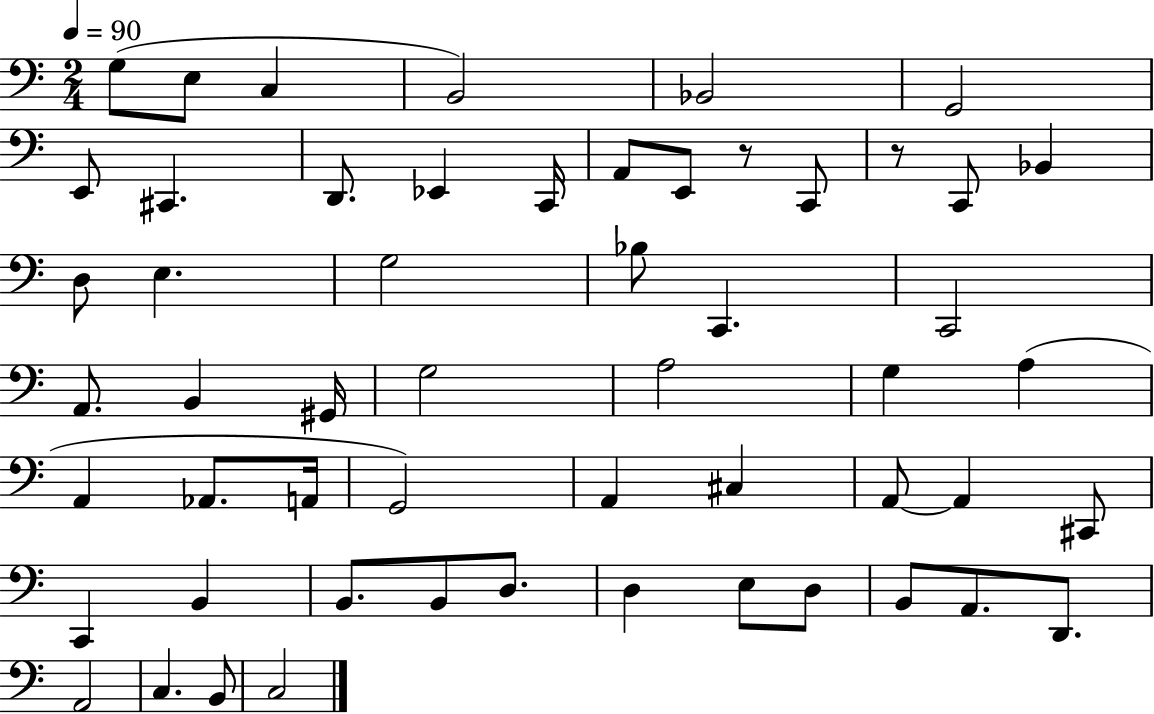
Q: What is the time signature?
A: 2/4